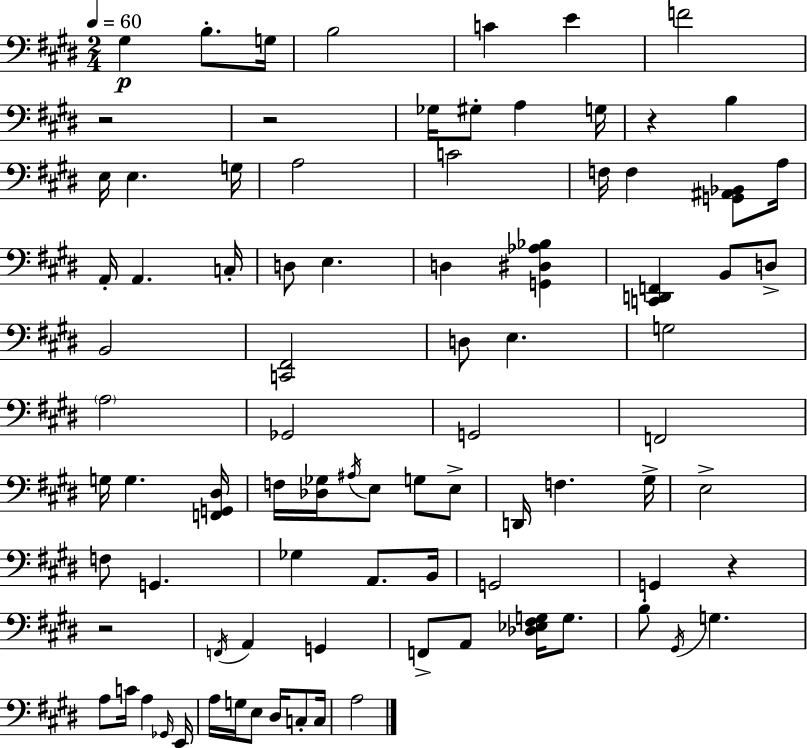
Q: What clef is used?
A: bass